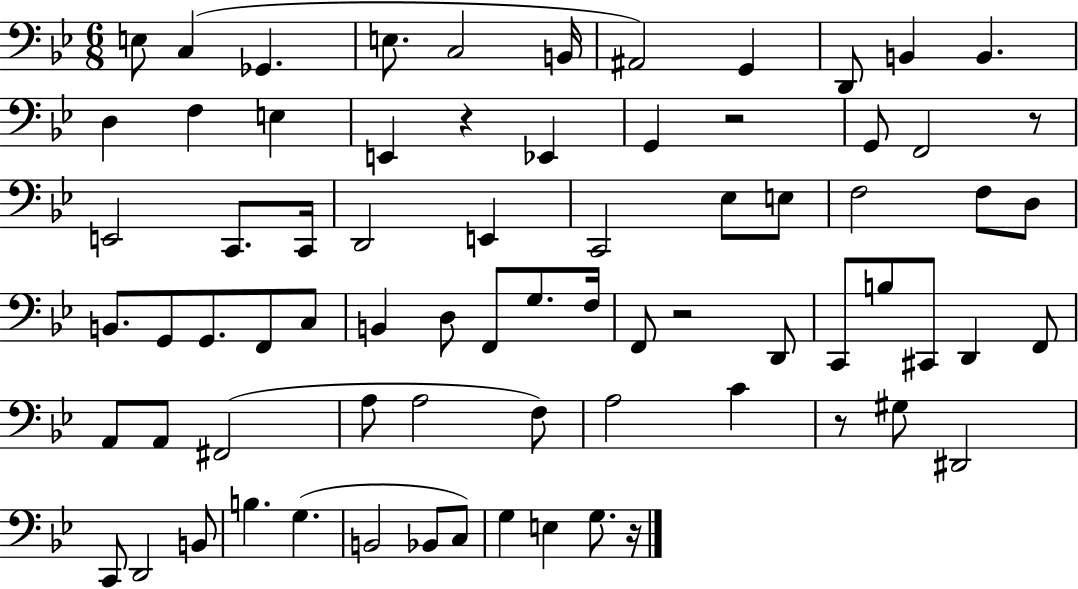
X:1
T:
M:6/8
L:1/8
K:Bb clef=bass
=E, (C,2 _G,,3 | =E,3/2 C,4 =B,,/2 | ^A,,4) G,,2 | D,, =B,,2 =B,,3 |
D,2 F,2 =E,2 | =E,,2 z2 _E,,2 | G,,2 z4 | G,, F,,4 z |
=E,,4 C,,3/2 C,,/2 | D,,4 =E,,2 | C,,4 E, =E, | F,4 F, D, |
=B,,3/2 G,, G,,3/2 F,, C, | =B,,2 D, F,, G,3/2 F,/2 | F,, z4 D,, | C,, =B, ^C,, D,,2 F,, |
A,, A,, (^F,,4 | A, A,4 F,) | A,4 C2 | z ^G, ^D,,4 |
C,, D,,4 =B,, | =B,3 (G,3 | =B,,4 _B,, C,) | G,2 =E,2 G,3/2 z/2 |]